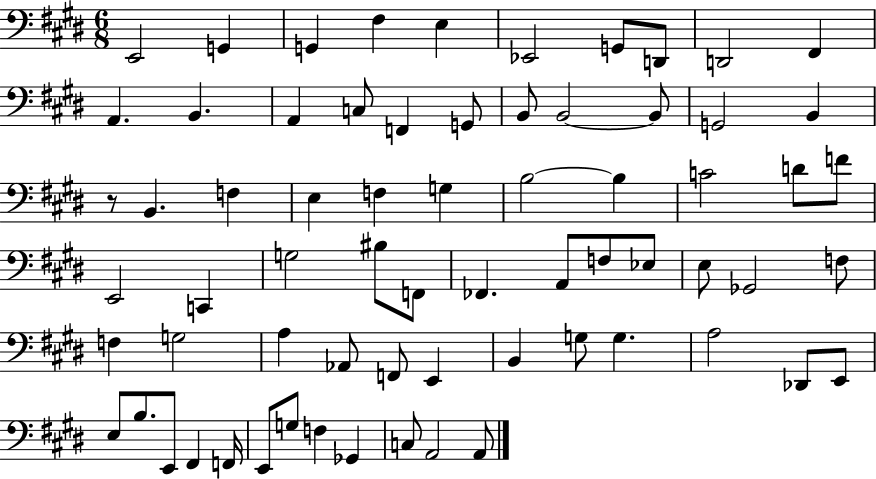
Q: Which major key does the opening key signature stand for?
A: E major